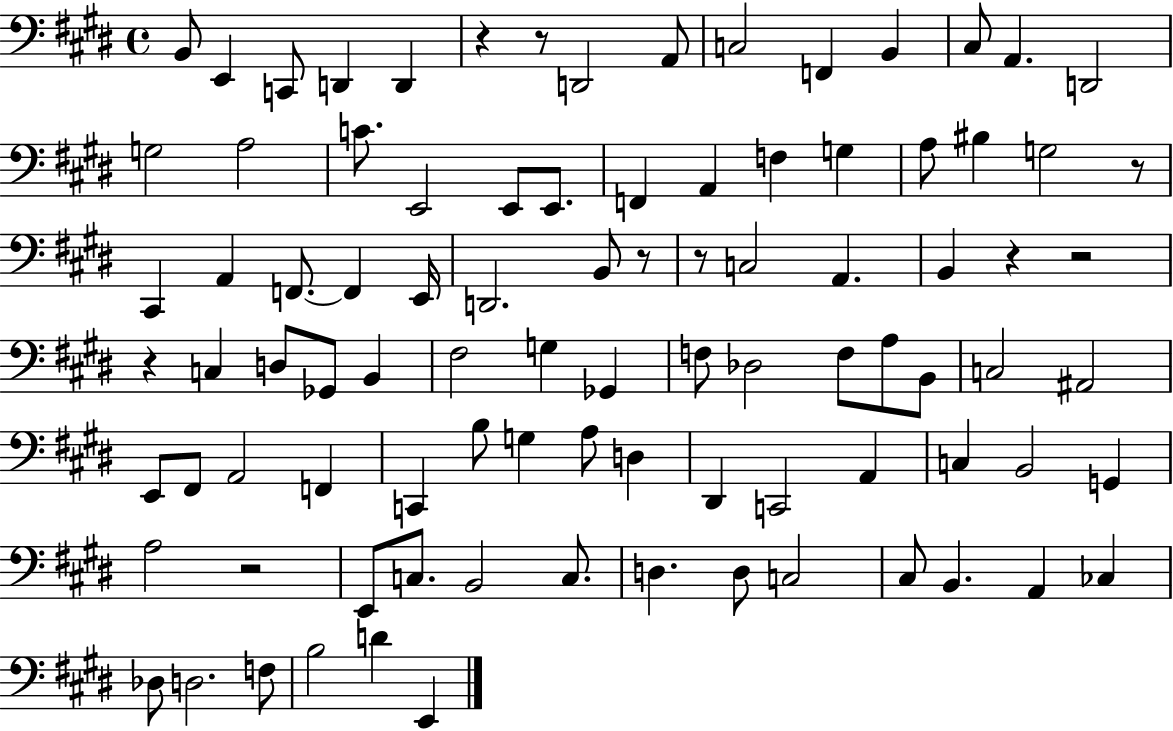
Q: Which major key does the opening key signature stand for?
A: E major